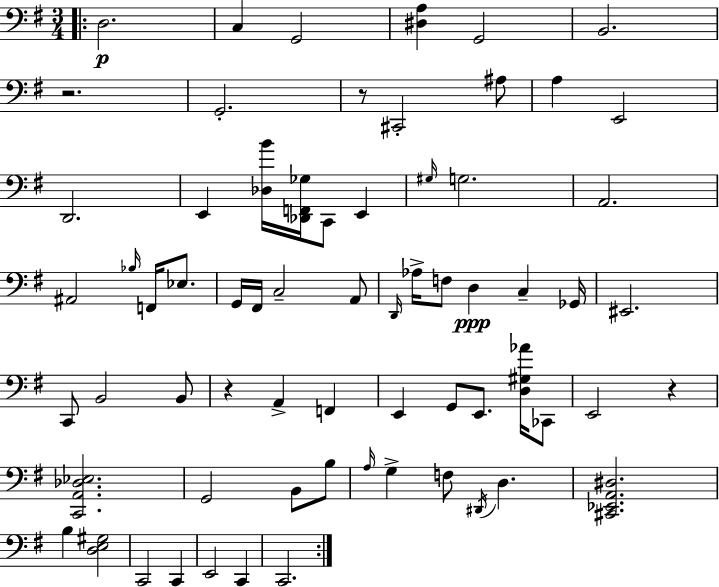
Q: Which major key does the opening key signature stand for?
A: G major